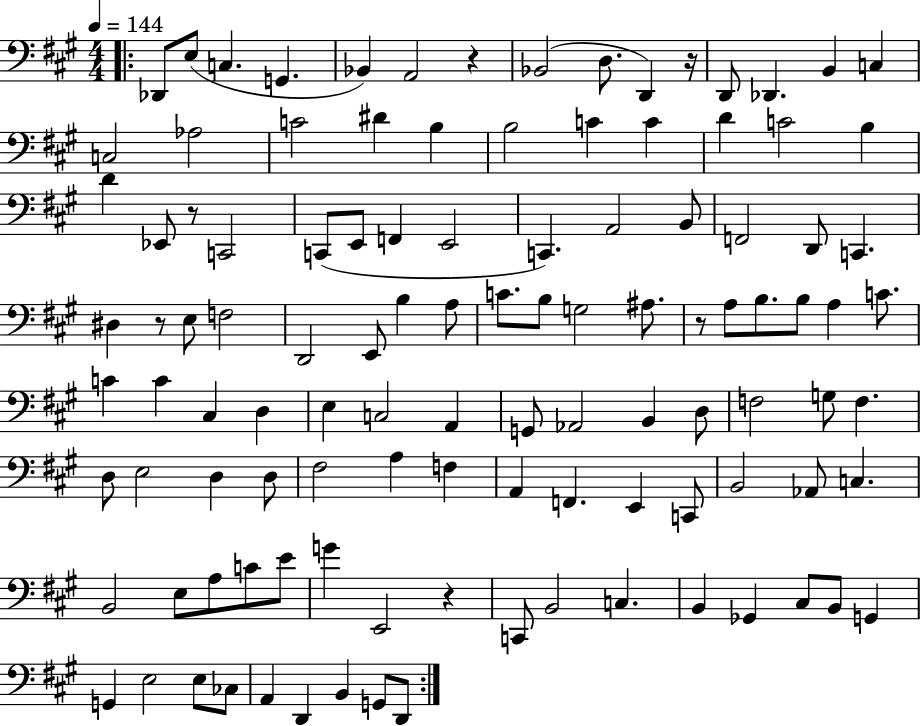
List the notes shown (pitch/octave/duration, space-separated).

Db2/e E3/e C3/q. G2/q. Bb2/q A2/h R/q Bb2/h D3/e. D2/q R/s D2/e Db2/q. B2/q C3/q C3/h Ab3/h C4/h D#4/q B3/q B3/h C4/q C4/q D4/q C4/h B3/q D4/q Eb2/e R/e C2/h C2/e E2/e F2/q E2/h C2/q. A2/h B2/e F2/h D2/e C2/q. D#3/q R/e E3/e F3/h D2/h E2/e B3/q A3/e C4/e. B3/e G3/h A#3/e. R/e A3/e B3/e. B3/e A3/q C4/e. C4/q C4/q C#3/q D3/q E3/q C3/h A2/q G2/e Ab2/h B2/q D3/e F3/h G3/e F3/q. D3/e E3/h D3/q D3/e F#3/h A3/q F3/q A2/q F2/q. E2/q C2/e B2/h Ab2/e C3/q. B2/h E3/e A3/e C4/e E4/e G4/q E2/h R/q C2/e B2/h C3/q. B2/q Gb2/q C#3/e B2/e G2/q G2/q E3/h E3/e Cb3/e A2/q D2/q B2/q G2/e D2/e